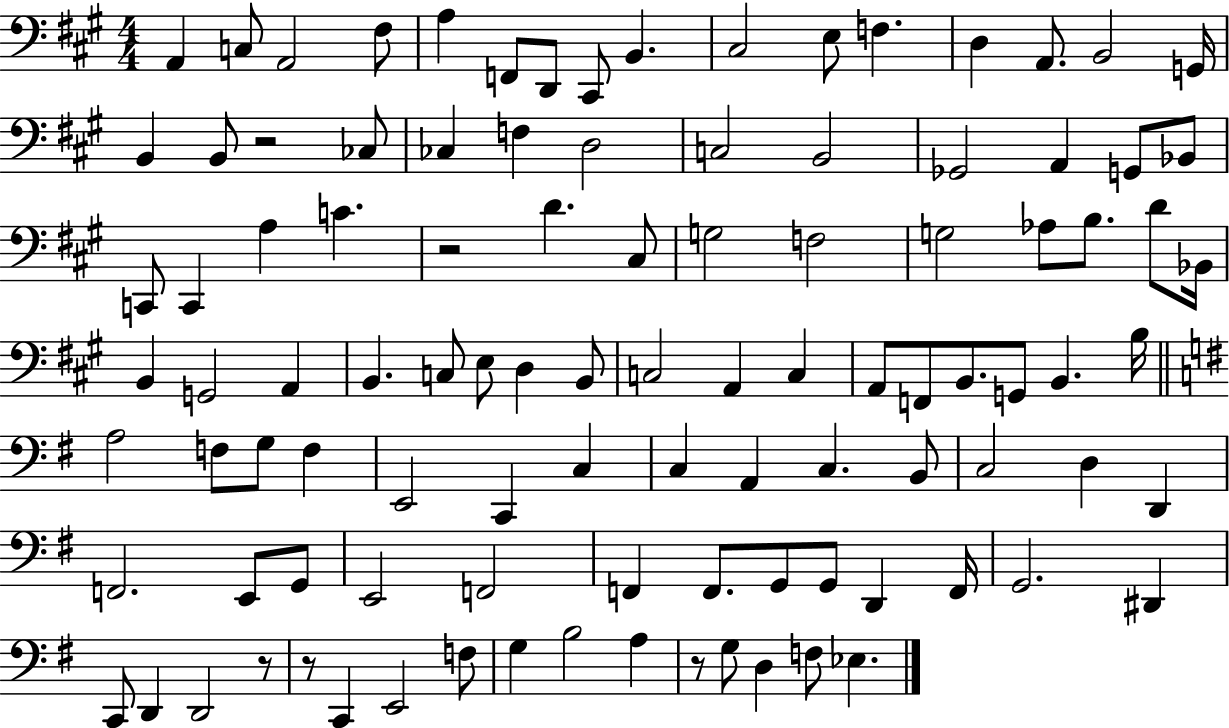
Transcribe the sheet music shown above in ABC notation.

X:1
T:
M:4/4
L:1/8
K:A clef=bass
A,,2 =C, A,,4 F, | A,2 =F,, D,, C,, B,,3 | C,4 E, =F,3 | D,2 A,,3/2 B,,4 =G,,/2 |
B,,2 B,, z4 _C, | _C,2 =F,2 D,4 | =C,4 B,,4 | _G,,4 A,,2 =G,, _B,, |
=C,, =C,,2 A,2 =C3 | z4 D3 C, | =G,4 =F,4 | =G,4 _A, B,3/2 D _B,,/2 |
B,,2 =G,,4 A,,2 | B,,3 =C, E, D,2 B,, | =C,4 A,,2 =C,2 | A,, =F,, B,,3/2 =G,, B,,3 B,/2 ||
K:Em clef=bass
A,4 =F, G, =F,2 | E,,4 C,,2 C,2 | C,2 A,,2 C,3 B,, | C,4 D,2 D,,2 |
=F,,6 E,, G,, | E,,4 =F,,4 | =F,,2 =F,,3/2 G,, G,, D,,2 =F,,/2 | G,,6 ^D,,2 |
C,, D,,2 D,,4 z | z C,,2 E,,4 =F, | G,2 B,4 A,2 | z G, D,2 =F, _E,3 |]